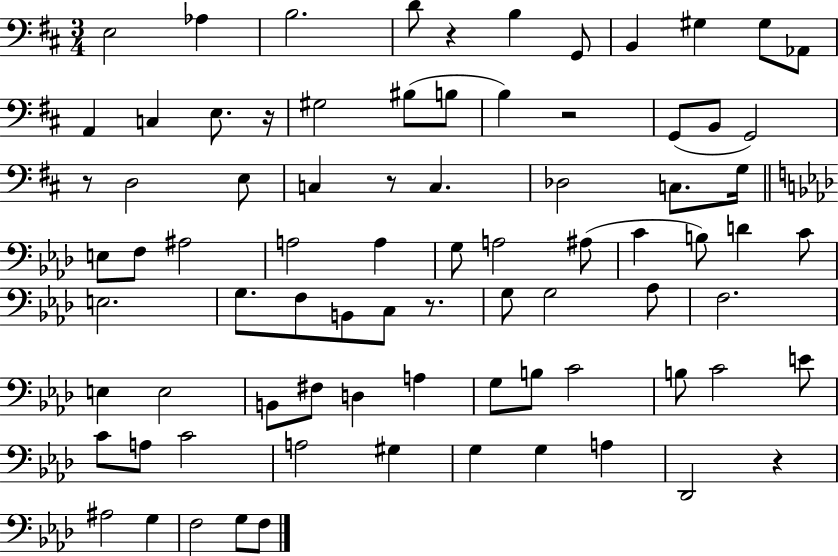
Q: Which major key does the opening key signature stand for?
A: D major